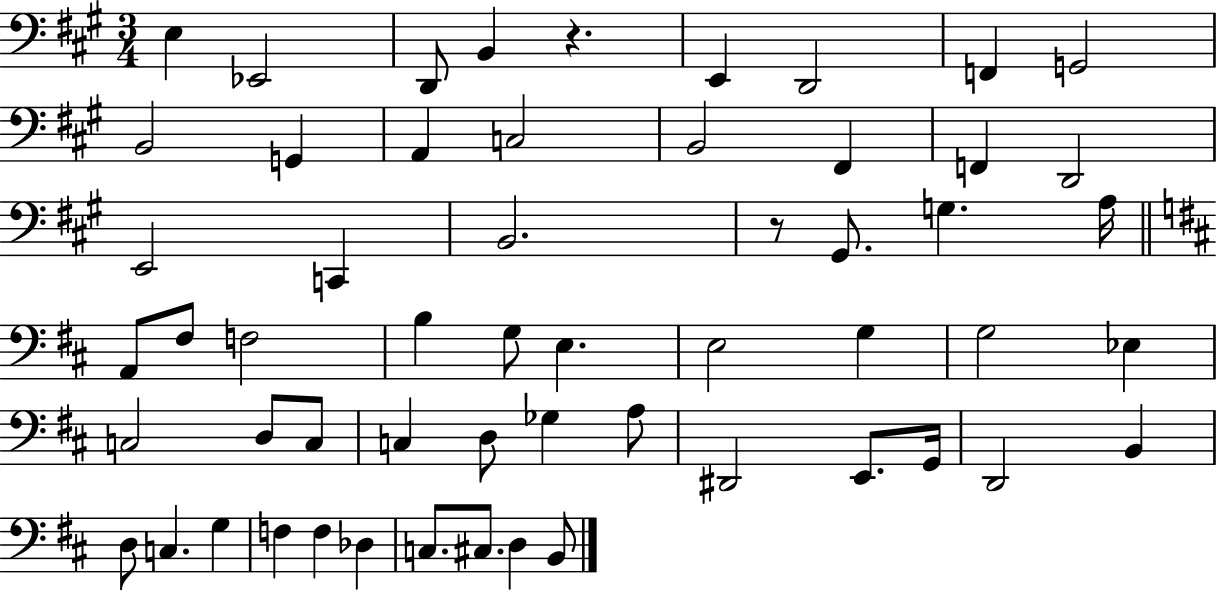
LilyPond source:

{
  \clef bass
  \numericTimeSignature
  \time 3/4
  \key a \major
  e4 ees,2 | d,8 b,4 r4. | e,4 d,2 | f,4 g,2 | \break b,2 g,4 | a,4 c2 | b,2 fis,4 | f,4 d,2 | \break e,2 c,4 | b,2. | r8 gis,8. g4. a16 | \bar "||" \break \key d \major a,8 fis8 f2 | b4 g8 e4. | e2 g4 | g2 ees4 | \break c2 d8 c8 | c4 d8 ges4 a8 | dis,2 e,8. g,16 | d,2 b,4 | \break d8 c4. g4 | f4 f4 des4 | c8. cis8. d4 b,8 | \bar "|."
}